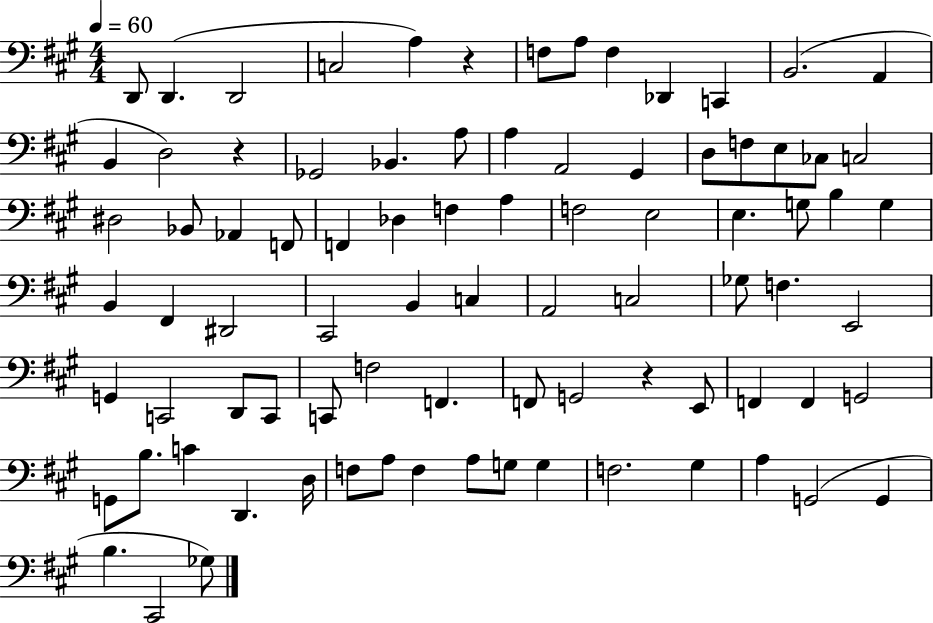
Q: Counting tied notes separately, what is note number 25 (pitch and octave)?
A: C3